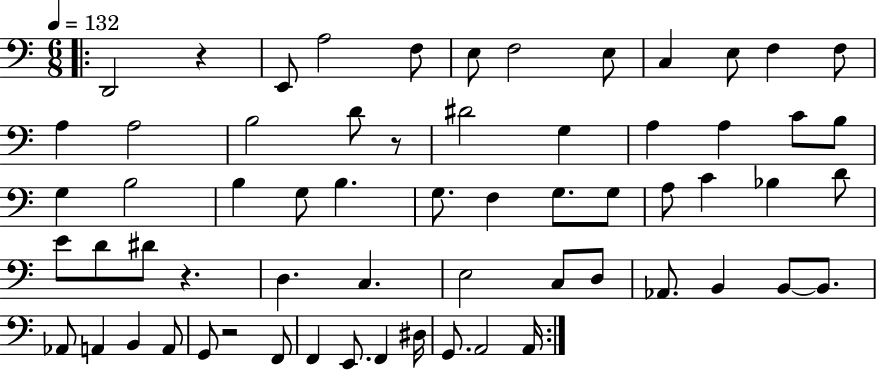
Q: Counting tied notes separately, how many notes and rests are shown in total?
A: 63